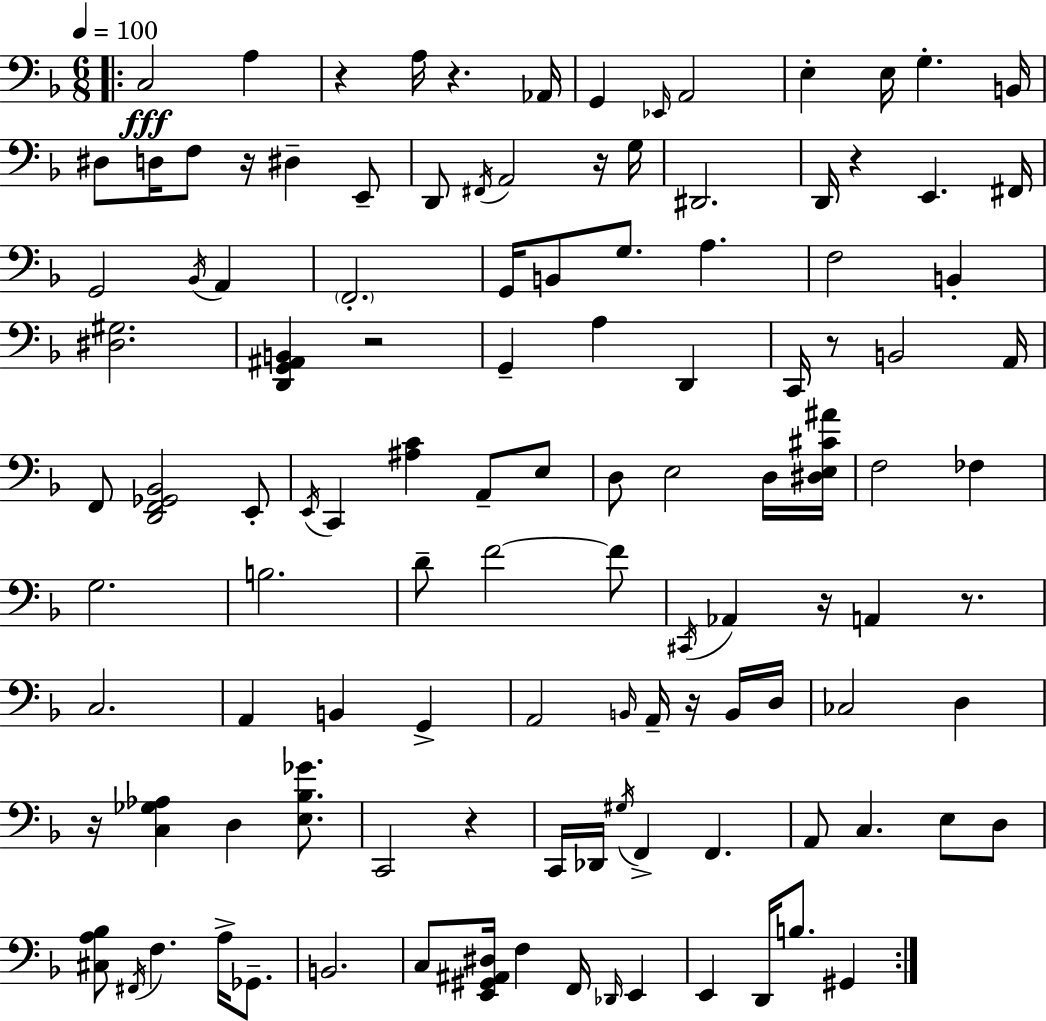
X:1
T:
M:6/8
L:1/8
Q:1/4=100
K:Dm clef=bass
|: !fff!C,4 A,2 | z2 A,/2 z3 _A,,/2 | G,,2 {_E,,/2} A,,4 | .E,2 E,/2 .G,3 =B,,/2 |
^D, =D,/2 F, z/2 !tenuto!^D,2 !tenuto!E,, | D,, {/^F,,/2} A,,4 z/2 G,/2 | ^D,,6 | D,,/2 z2 E,,3 ^F,,/2 |
G,,4 {/B,,/2} A,,2 | .F,,6 | G,,/2 =B,, G,3/2 A,3 | F,4 .=B,,2 |
[^D,^G,]6 | [D,,G,,^A,,=B,,]2 z4 | !tenuto!G,,2 A,2 D,,2 | C,,/2 z =B,,4 A,,/2 |
F,, [D,,F,,_G,,B,,]4 .E,, | {/E,,/2} C,,2 [^A,C]2 !tenuto!=A,, E, | D, E,4 D,/2 [^D,E,^C^A]/2 | F,4 _F,2 |
G,6 | =B,6 | !tenuto!D F4- F | {/^C,,/2} _A,,2 z/2 =A,,2 z3/2 |
C,6 | A,,2 =B,,2 !accent!G,,2 | A,,4 {=B,,/2} !tenuto!A,,/2 z/2 =B,,/2 D,/2 | _C,4 D,2 |
z/2 [C,_G,_A,]2 D,2 [E,B,_G]3/2 | C,,4 z2 | C,,/2 _D,,/2 {/^G,/2} !accent!F,,2 F,,3 | A,, C,3 E, D, |
[^C,A,B,] {/^F,,/2} =F,3 !accent!A,/2 !tenuto!_G,,3/2 | =B,,6 | C, [E,,^G,,^A,,^D,]/2 F,2 F,,/2 {_D,,/2} E,,2 | E,,2 D,,/2 =B,3/2 ^G,,2 :|